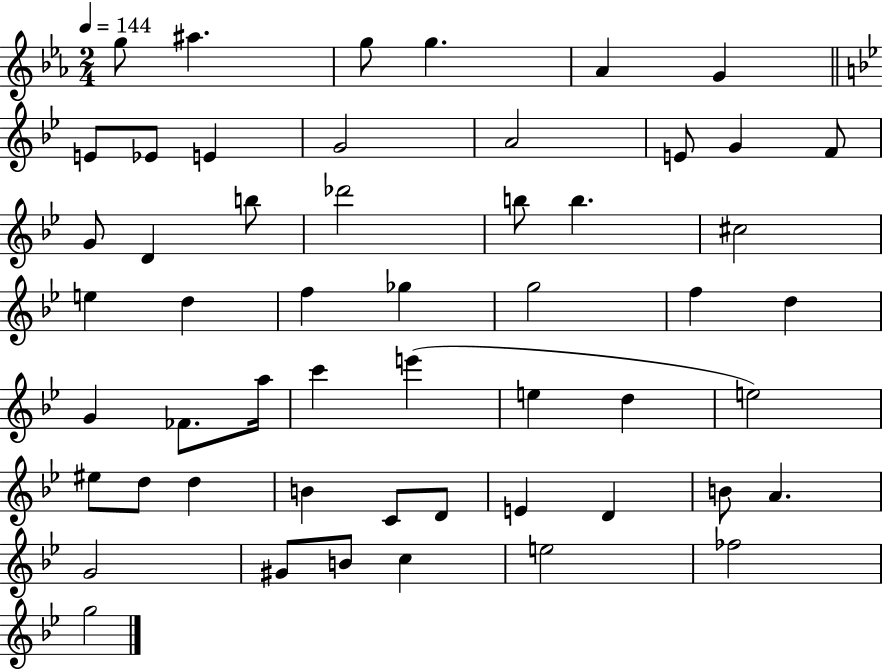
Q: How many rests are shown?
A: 0